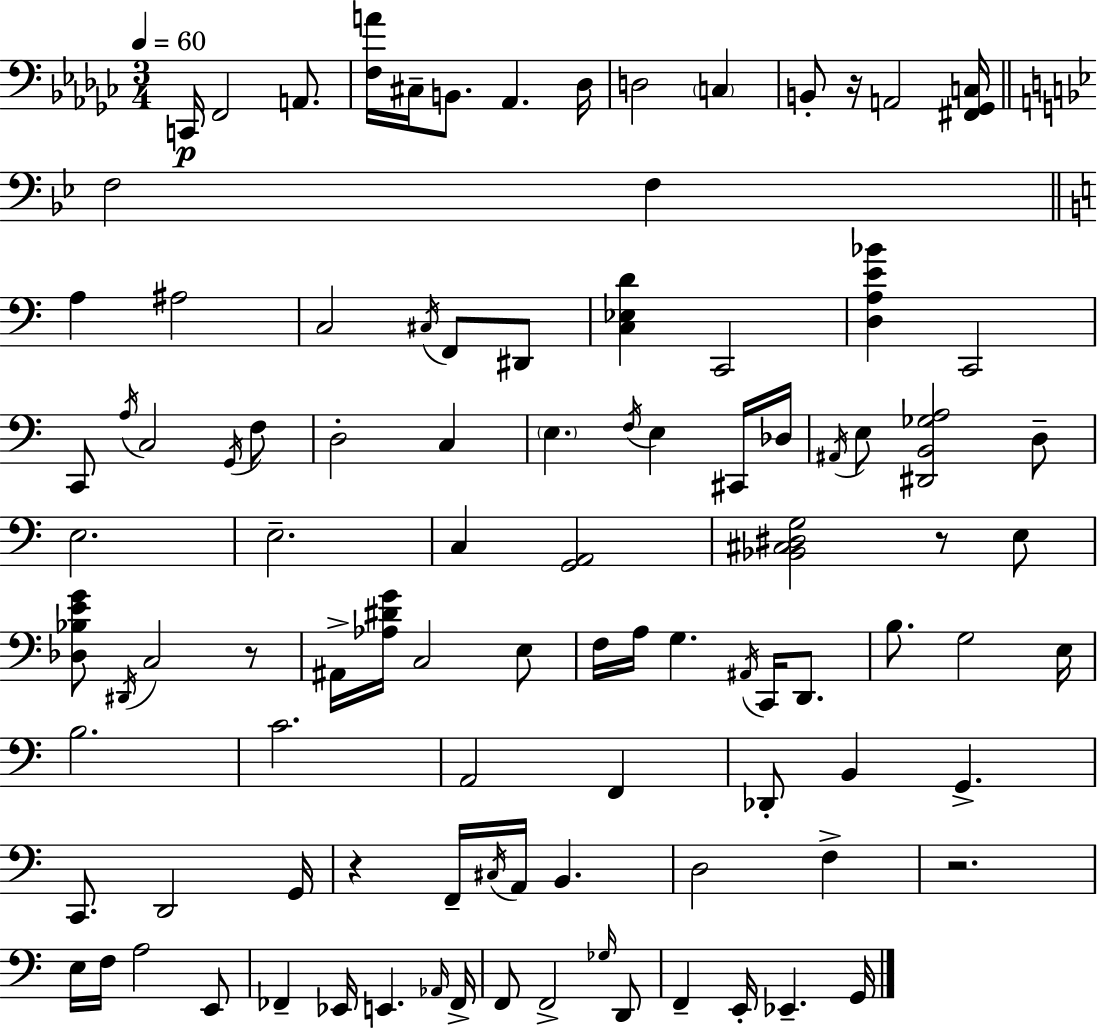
{
  \clef bass
  \numericTimeSignature
  \time 3/4
  \key ees \minor
  \tempo 4 = 60
  c,16\p f,2 a,8. | <f a'>16 cis16-- b,8. aes,4. des16 | d2 \parenthesize c4 | b,8-. r16 a,2 <fis, ges, c>16 | \break \bar "||" \break \key g \minor f2 f4 | \bar "||" \break \key c \major a4 ais2 | c2 \acciaccatura { cis16 } f,8 dis,8 | <c ees d'>4 c,2 | <d a e' bes'>4 c,2 | \break c,8 \acciaccatura { a16 } c2 \acciaccatura { g,16 } f8 | d2-. c4 | \parenthesize e4. \acciaccatura { f16 } e4 cis,16 des16 | \acciaccatura { ais,16 } e8 <dis, b, ges a>2 d8-- | \break e2. | e2.-- | c4 <g, a,>2 | <bes, cis dis g>2 r8 e8 | \break <des bes e' g'>8 \acciaccatura { dis,16 } c2 r8 | ais,16-> <aes dis' g'>16 c2 e8 | f16 a16 g4. \acciaccatura { ais,16 } c,16 d,8. | b8. g2 e16 | \break b2. | c'2. | a,2 f,4 | des,8-. b,4 g,4.-> | \break c,8. d,2 g,16 | r4 f,16-- \acciaccatura { cis16 } a,16 b,4. | d2 f4-> | r2. | \break e16 f16 a2 e,8 | fes,4-- ees,16 e,4. \grace { aes,16 } fes,16-> | f,8 f,2-> \grace { ges16 } d,8 | f,4-- e,16-. ees,4.-- g,16 | \break \bar "|."
}